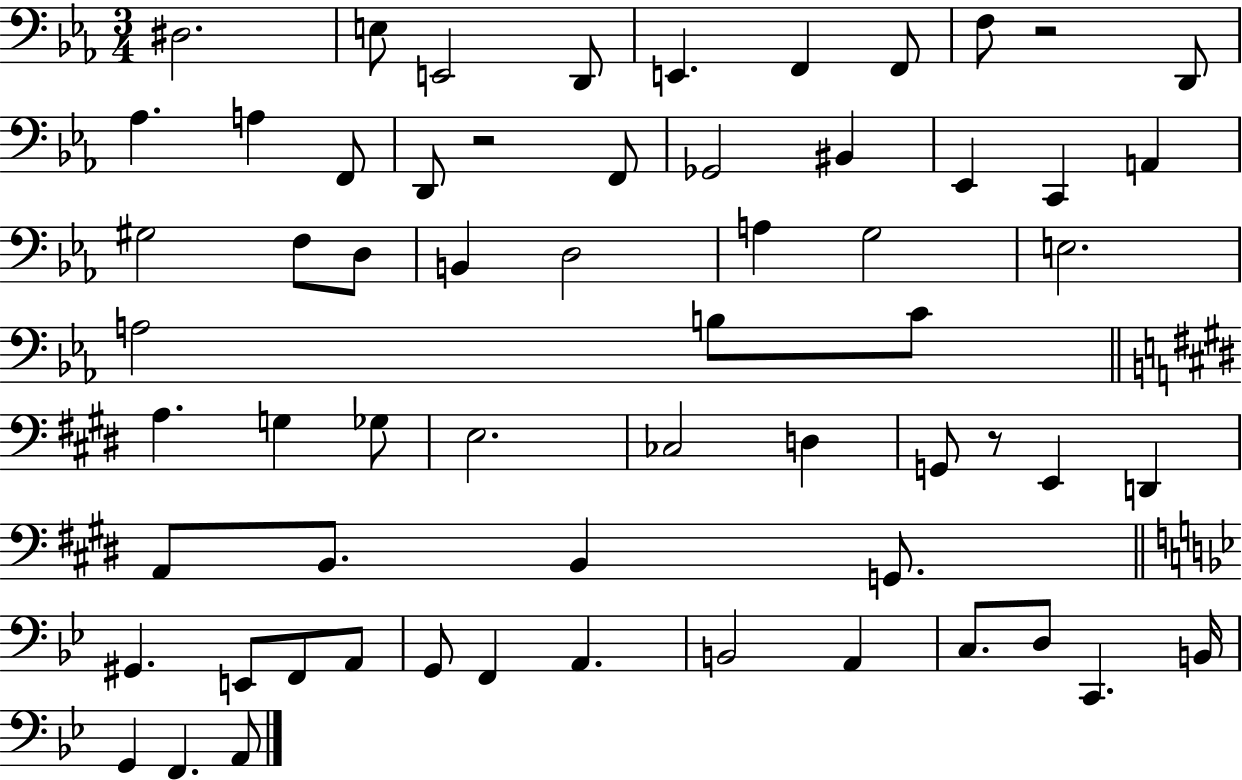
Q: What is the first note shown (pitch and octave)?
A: D#3